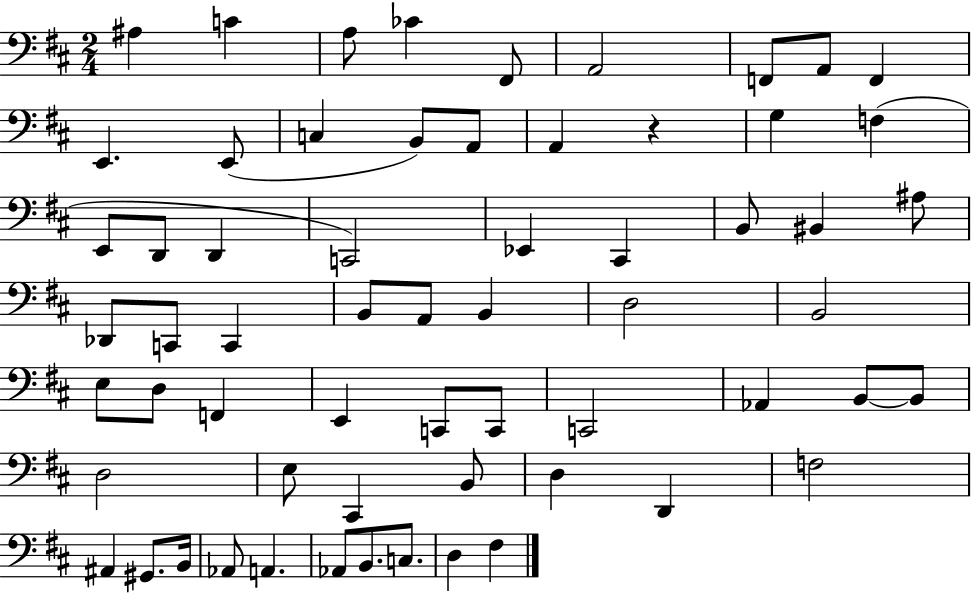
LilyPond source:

{
  \clef bass
  \numericTimeSignature
  \time 2/4
  \key d \major
  ais4 c'4 | a8 ces'4 fis,8 | a,2 | f,8 a,8 f,4 | \break e,4. e,8( | c4 b,8) a,8 | a,4 r4 | g4 f4( | \break e,8 d,8 d,4 | c,2) | ees,4 cis,4 | b,8 bis,4 ais8 | \break des,8 c,8 c,4 | b,8 a,8 b,4 | d2 | b,2 | \break e8 d8 f,4 | e,4 c,8 c,8 | c,2 | aes,4 b,8~ b,8 | \break d2 | e8 cis,4 b,8 | d4 d,4 | f2 | \break ais,4 gis,8. b,16 | aes,8 a,4. | aes,8 b,8. c8. | d4 fis4 | \break \bar "|."
}